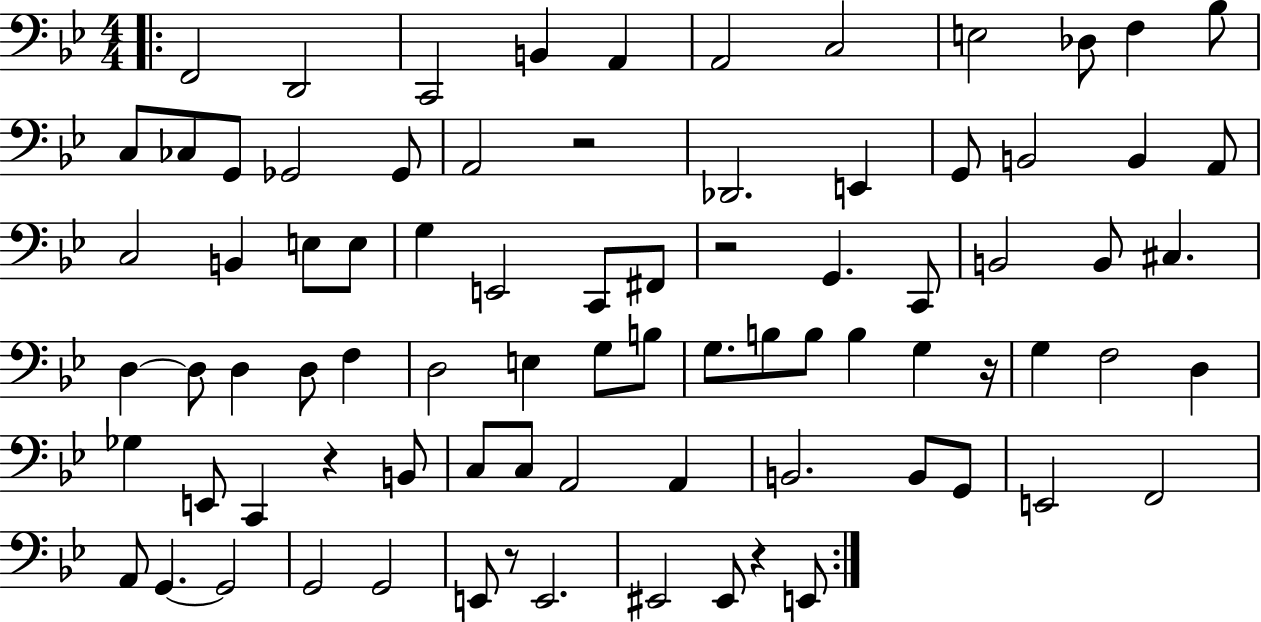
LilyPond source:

{
  \clef bass
  \numericTimeSignature
  \time 4/4
  \key bes \major
  \repeat volta 2 { \bar ".|:" f,2 d,2 | c,2 b,4 a,4 | a,2 c2 | e2 des8 f4 bes8 | \break c8 ces8 g,8 ges,2 ges,8 | a,2 r2 | des,2. e,4 | g,8 b,2 b,4 a,8 | \break c2 b,4 e8 e8 | g4 e,2 c,8 fis,8 | r2 g,4. c,8 | b,2 b,8 cis4. | \break d4~ d8 d4 d8 f4 | d2 e4 g8 b8 | g8. b8 b8 b4 g4 r16 | g4 f2 d4 | \break ges4 e,8 c,4 r4 b,8 | c8 c8 a,2 a,4 | b,2. b,8 g,8 | e,2 f,2 | \break a,8 g,4.~ g,2 | g,2 g,2 | e,8 r8 e,2. | eis,2 eis,8 r4 e,8 | \break }
}